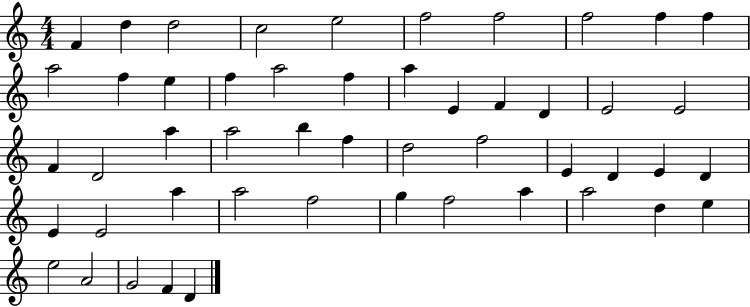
F4/q D5/q D5/h C5/h E5/h F5/h F5/h F5/h F5/q F5/q A5/h F5/q E5/q F5/q A5/h F5/q A5/q E4/q F4/q D4/q E4/h E4/h F4/q D4/h A5/q A5/h B5/q F5/q D5/h F5/h E4/q D4/q E4/q D4/q E4/q E4/h A5/q A5/h F5/h G5/q F5/h A5/q A5/h D5/q E5/q E5/h A4/h G4/h F4/q D4/q